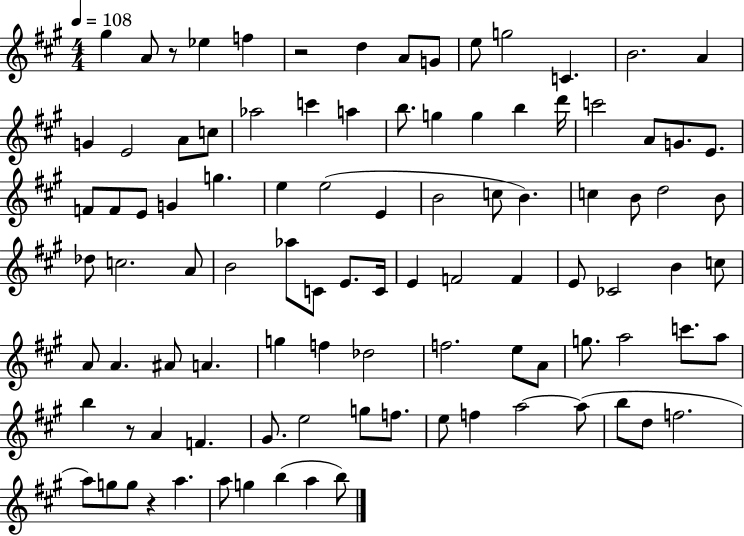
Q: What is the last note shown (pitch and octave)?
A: B5